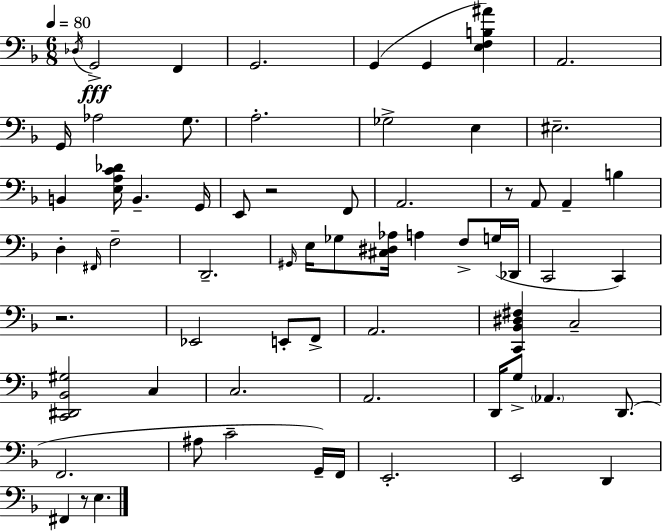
{Db3/s} G2/h F2/q G2/h. G2/q G2/q [E3,F3,B3,A#4]/q A2/h. G2/s Ab3/h G3/e. A3/h. Gb3/h E3/q E#3/h. B2/q [E3,A3,C4,Db4]/s B2/q. G2/s E2/e R/h F2/e A2/h. R/e A2/e A2/q B3/q D3/q {F#2/s} F3/h D2/h. {G#2/s} E3/s Gb3/e [C#3,D#3,Ab3]/s A3/q F3/e G3/s Db2/s C2/h C2/q R/h. Eb2/h E2/e F2/e A2/h. [C2,Bb2,D#3,F#3]/q C3/h [C2,D#2,Bb2,G#3]/h C3/q C3/h. A2/h. D2/s G3/e Ab2/q. D2/e. F2/h. A#3/e C4/h G2/s F2/s E2/h. E2/h D2/q F#2/q R/e E3/q.